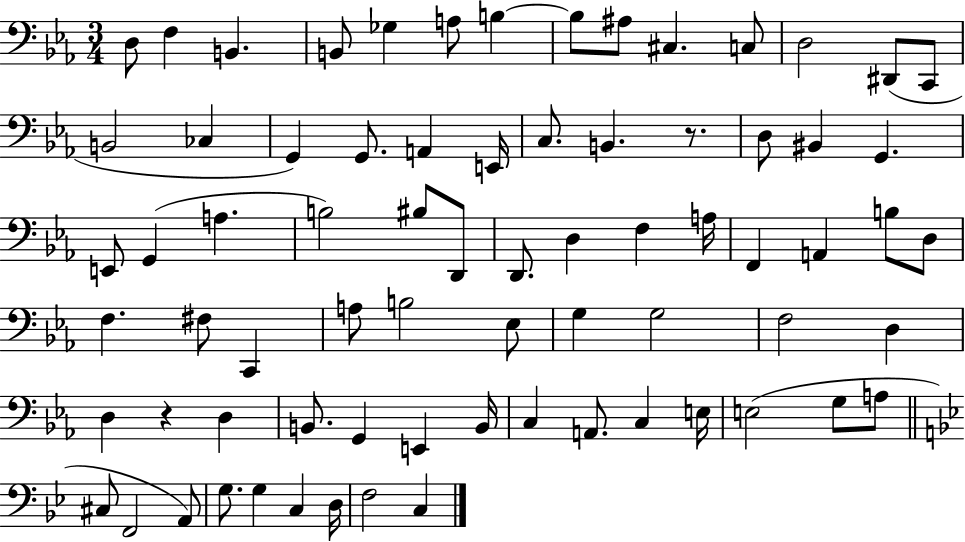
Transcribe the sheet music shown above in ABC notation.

X:1
T:
M:3/4
L:1/8
K:Eb clef=bass
D, F,2 =B,,3 | =B,, _G,2 =A, =B,2- | =B, ^A, ^C,3 =C, | D,4 (^D,, C,, |
=B,,4 _C,2 | G,,2) G,,3/2 =A,,2 =E,,/2 | C,3/2 =B,,3 z3/2 | D, ^B,,2 G,,3 |
=E,, (G,,2 =A,3 | =B,4) ^B, D,, | D,,3/2 D,2 F,2 =A,/2 | F,,2 =A,,2 =B, D, |
F,3 ^F, C,,2 | =A, =B,4 E, | G,2 G,4 | F,4 D,2 |
D,2 z2 D,2 | =B,,3/2 G,,2 =E,,2 =B,,/2 | C,2 =A,,3/2 C,2 =E,/2 | (=E,4 G, =A, ||
K:Gm clef=bass
^C, F,,4 A,,) | G,3/2 G,2 C,2 D,/2 | F,4 C,2 |]